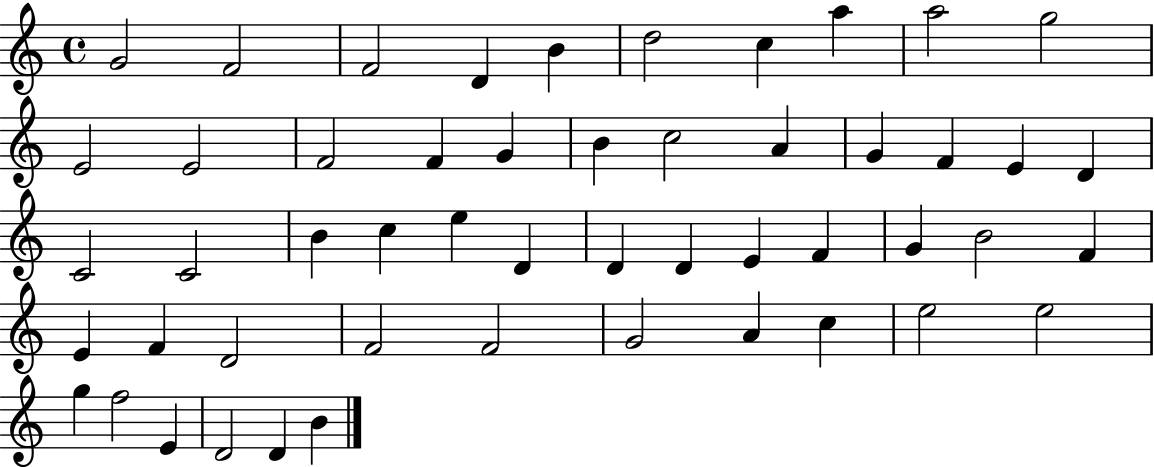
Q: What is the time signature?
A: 4/4